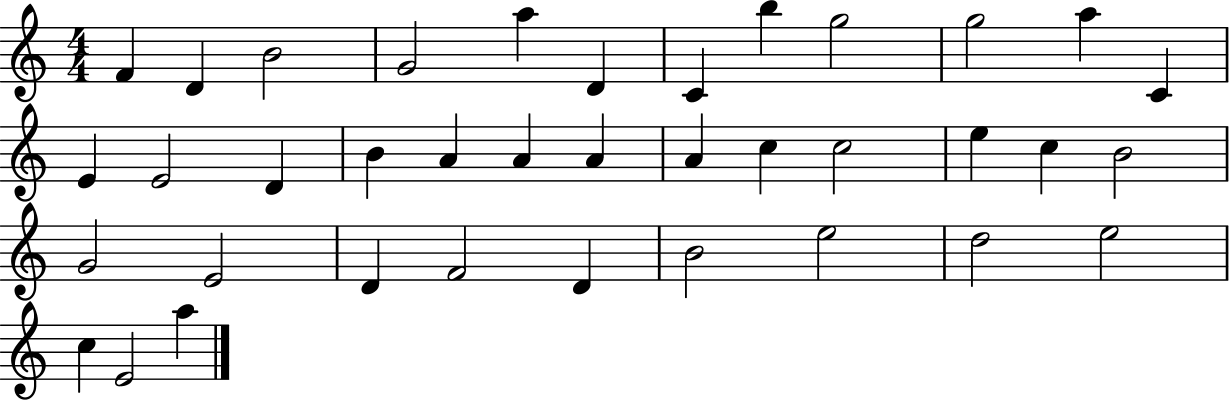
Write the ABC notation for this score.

X:1
T:
M:4/4
L:1/8
K:C
F2 D2 B4 | G4 a2 D2 | C2 b2 g4 | g4 a2 C2 |
E2 E4 D2 | B2 A2 A2 A2 | A2 c2 c4 | e2 c2 B4 |
G4 E4 | D2 F4 D2 | B4 e4 | d4 e4 |
c2 E4 a2 |]